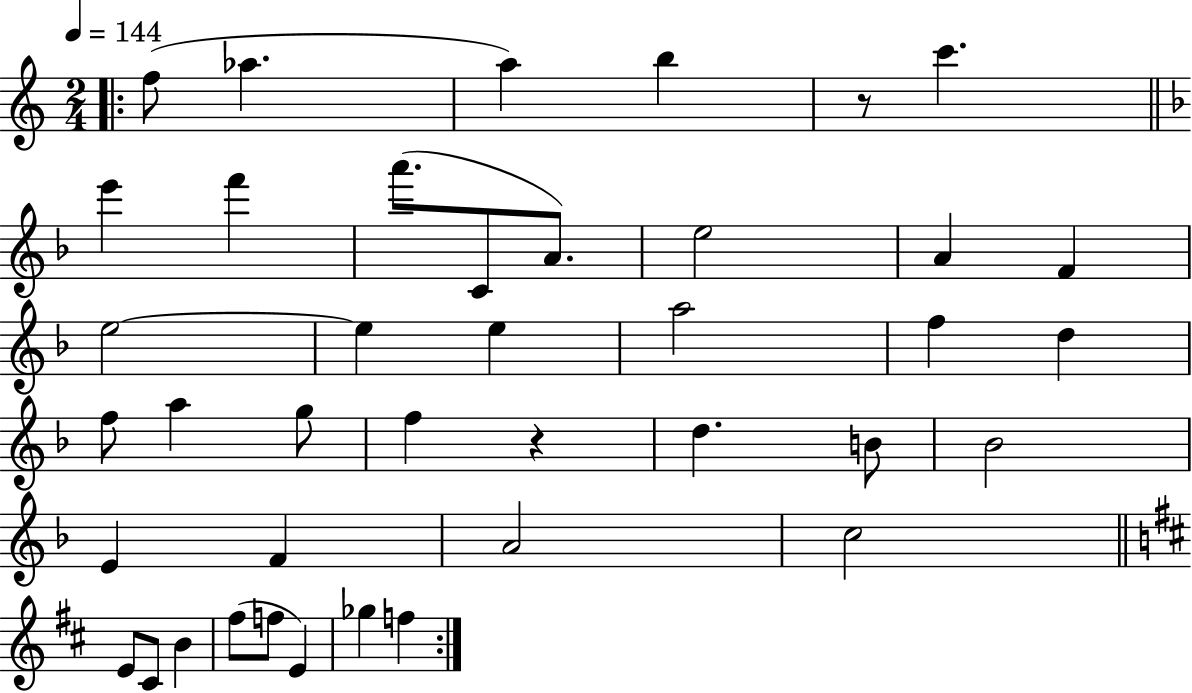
{
  \clef treble
  \numericTimeSignature
  \time 2/4
  \key c \major
  \tempo 4 = 144
  \repeat volta 2 { \bar ".|:" f''8( aes''4. | a''4) b''4 | r8 c'''4. | \bar "||" \break \key d \minor e'''4 f'''4 | a'''8.( c'8 a'8.) | e''2 | a'4 f'4 | \break e''2~ | e''4 e''4 | a''2 | f''4 d''4 | \break f''8 a''4 g''8 | f''4 r4 | d''4. b'8 | bes'2 | \break e'4 f'4 | a'2 | c''2 | \bar "||" \break \key d \major e'8 cis'8 b'4 | fis''8( f''8 e'4) | ges''4 f''4 | }
}